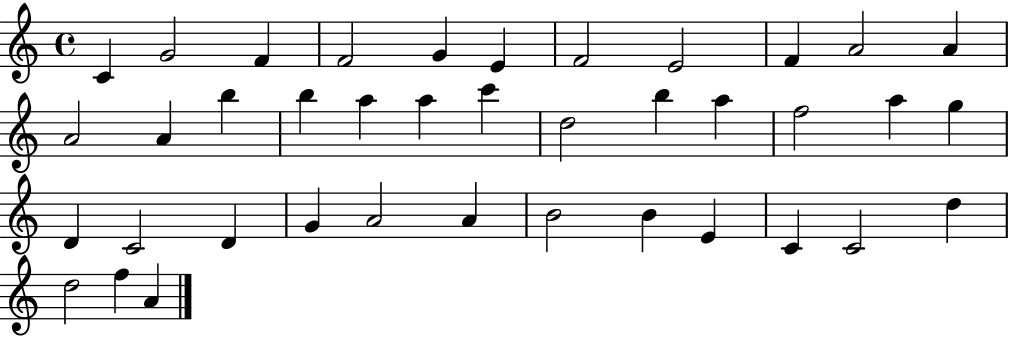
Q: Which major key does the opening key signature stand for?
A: C major